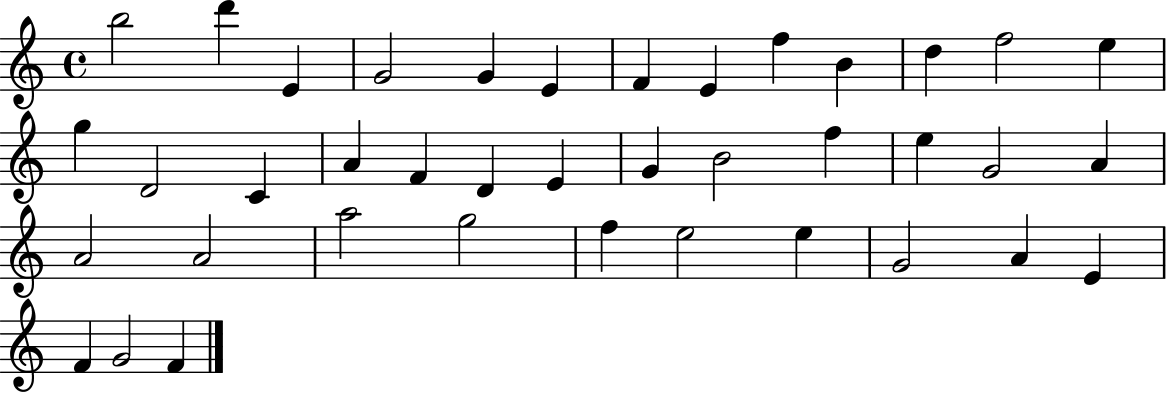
B5/h D6/q E4/q G4/h G4/q E4/q F4/q E4/q F5/q B4/q D5/q F5/h E5/q G5/q D4/h C4/q A4/q F4/q D4/q E4/q G4/q B4/h F5/q E5/q G4/h A4/q A4/h A4/h A5/h G5/h F5/q E5/h E5/q G4/h A4/q E4/q F4/q G4/h F4/q